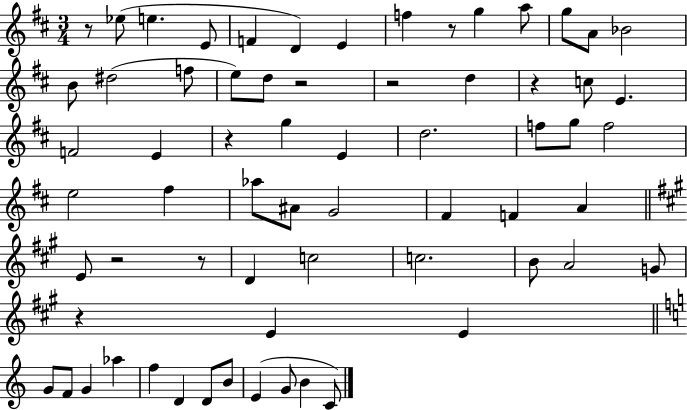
X:1
T:
M:3/4
L:1/8
K:D
z (_e =e3 =E | =F2 D2) E2 | =f2 z g2 a | g A _B4 |
B (^d4 =f | e) d z4 | z4 d2 | z2 =c E3 |
=F4 E2 | z2 g2 E2 | d6 | =f g =f4 |
e4 f2 | _a ^A G4 | F2 =F2 A2 ||
K:A
E z4 z | D2 =c4 | =c6 | B A4 =G |
z2 E2 E2 ||
K:C
G F G2 _a2 | f2 D2 D B | (E2 G B2 C) |]